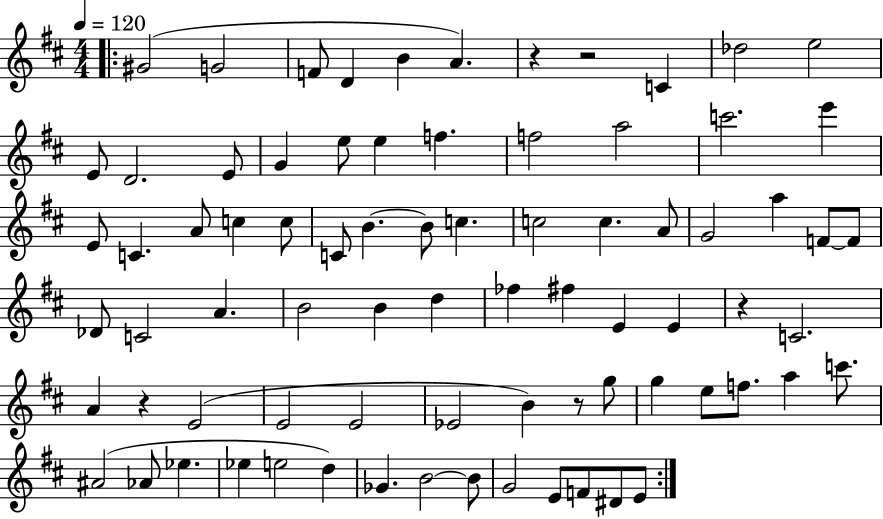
{
  \clef treble
  \numericTimeSignature
  \time 4/4
  \key d \major
  \tempo 4 = 120
  \repeat volta 2 { \bar ".|:" gis'2( g'2 | f'8 d'4 b'4 a'4.) | r4 r2 c'4 | des''2 e''2 | \break e'8 d'2. e'8 | g'4 e''8 e''4 f''4. | f''2 a''2 | c'''2. e'''4 | \break e'8 c'4. a'8 c''4 c''8 | c'8 b'4.~ b'8 c''4. | c''2 c''4. a'8 | g'2 a''4 f'8~ f'8 | \break des'8 c'2 a'4. | b'2 b'4 d''4 | fes''4 fis''4 e'4 e'4 | r4 c'2. | \break a'4 r4 e'2( | e'2 e'2 | ees'2 b'4) r8 g''8 | g''4 e''8 f''8. a''4 c'''8. | \break ais'2( aes'8 ees''4. | ees''4 e''2 d''4) | ges'4. b'2~ b'8 | g'2 e'8 f'8 dis'8 e'8 | \break }
}